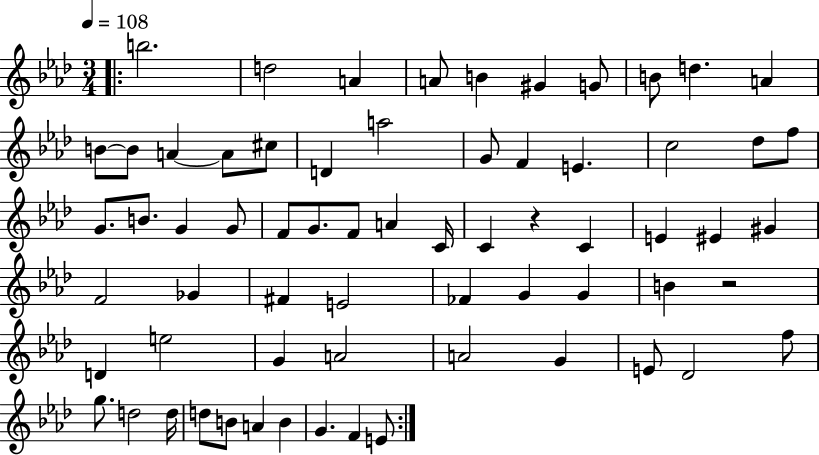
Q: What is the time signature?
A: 3/4